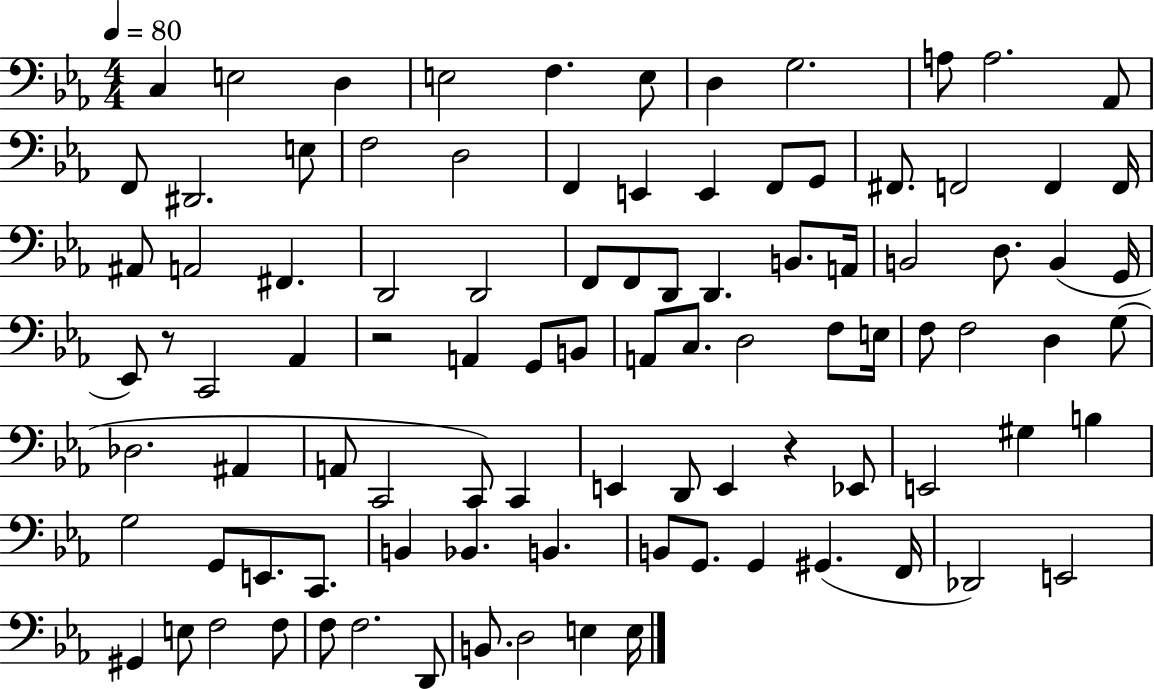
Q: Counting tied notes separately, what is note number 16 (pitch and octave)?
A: D3